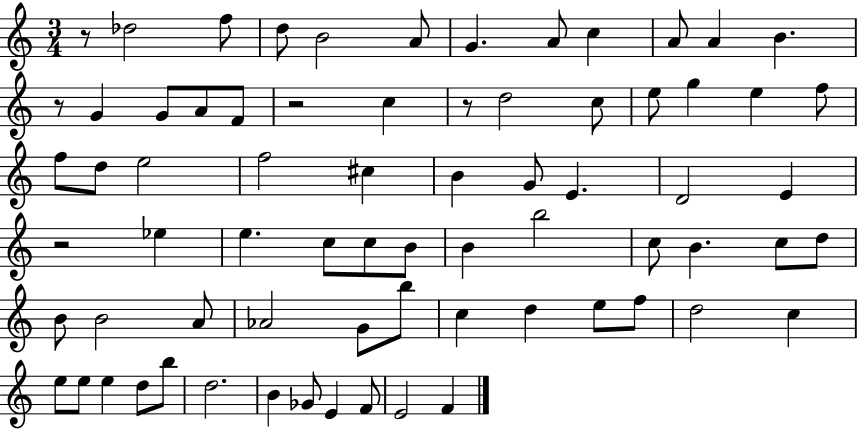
X:1
T:
M:3/4
L:1/8
K:C
z _d4 f | d B4 A | G3 A c2 | A A2 B3 |
z G2 G A F | z4 c2 | z d4 c | e g2 e2 f |
f d e4 | f4 ^c2 | B2 G E3 | D4 E2 |
z4 _e2 | e3 c c B | B2 b4 | c B3 c d |
B B4 A | _A4 G b | c2 d2 e f | d4 c2 |
e e e2 d b | d6 | B2 _G E2 F | E4 F2 |]